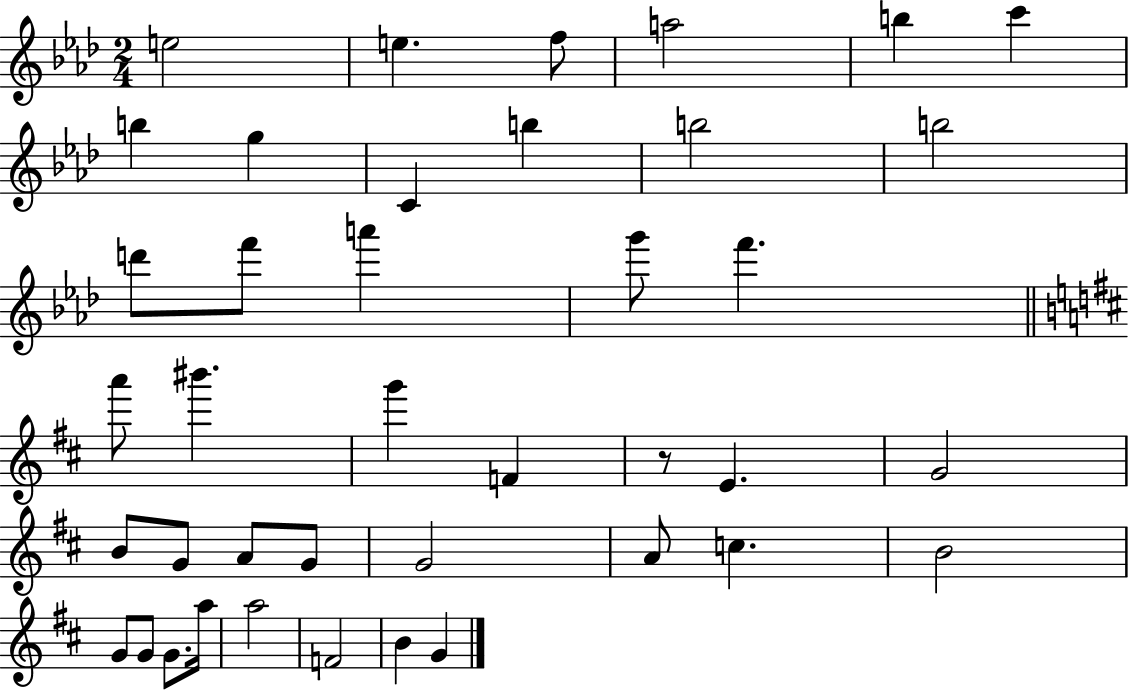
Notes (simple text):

E5/h E5/q. F5/e A5/h B5/q C6/q B5/q G5/q C4/q B5/q B5/h B5/h D6/e F6/e A6/q G6/e F6/q. A6/e B#6/q. G6/q F4/q R/e E4/q. G4/h B4/e G4/e A4/e G4/e G4/h A4/e C5/q. B4/h G4/e G4/e G4/e. A5/s A5/h F4/h B4/q G4/q